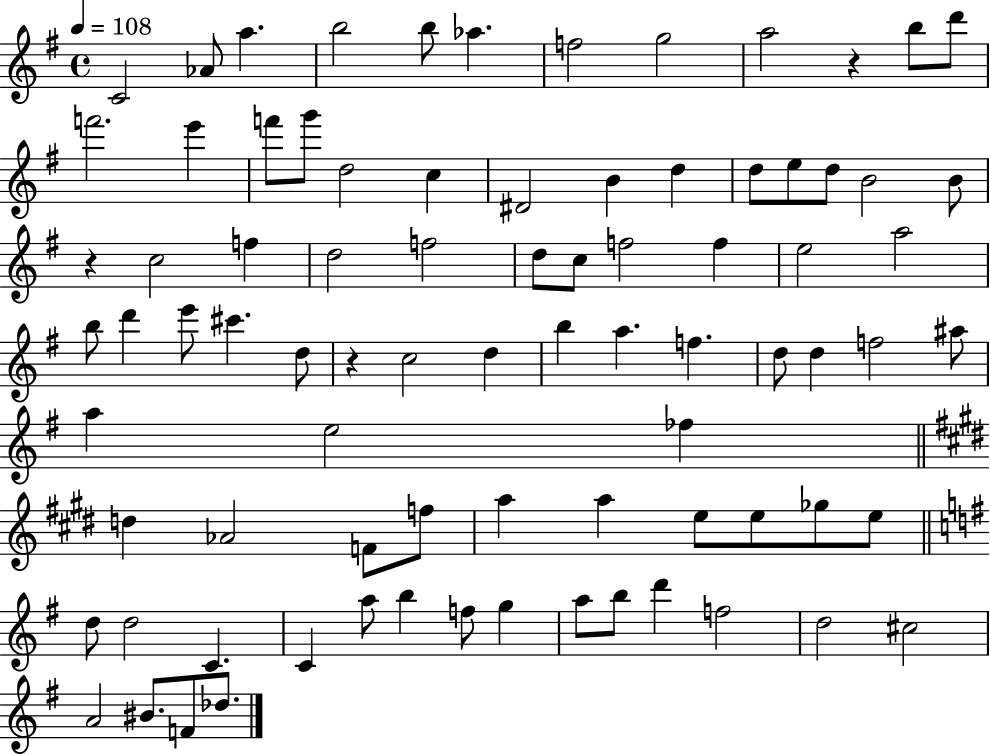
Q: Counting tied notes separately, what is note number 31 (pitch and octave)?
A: C5